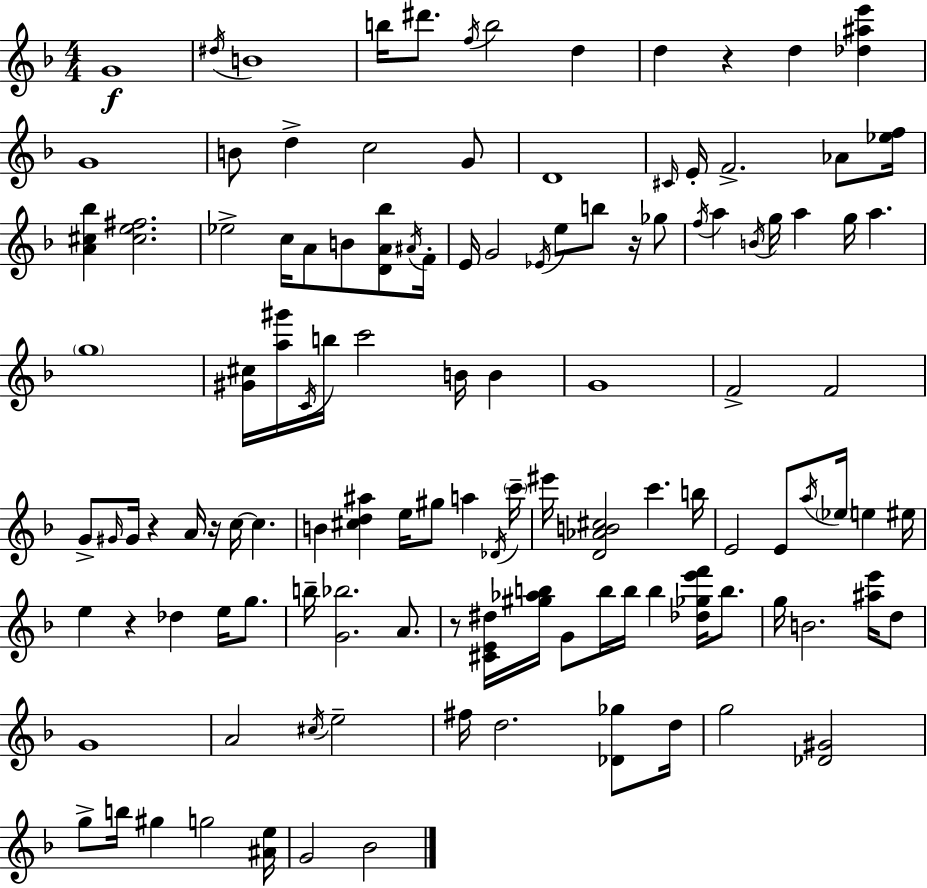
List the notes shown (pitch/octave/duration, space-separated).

G4/w {D#5/s} B4/w B5/s D#6/e. {F5/s} B5/h D5/q D5/q R/q D5/q [Db5,A#5,E6]/q G4/w B4/e D5/q C5/h G4/e D4/w {C#4/s} E4/s F4/h. Ab4/e [Eb5,F5]/s [A4,C#5,Bb5]/q [C#5,E5,F#5]/h. Eb5/h C5/s A4/e B4/e [D4,A4,Bb5]/e {A#4/s} F4/s E4/s G4/h {Eb4/s} E5/e B5/e R/s Gb5/e {F5/s} A5/q {B4/s} G5/s A5/q G5/s A5/q. G5/w [G#4,C#5]/s [A5,G#6]/s {C4/s} B5/s C6/h B4/s B4/q G4/w F4/h F4/h G4/e {G#4/s} G#4/s R/q A4/s R/s C5/s C5/q. B4/q [C#5,D5,A#5]/q E5/s G#5/e A5/q {Db4/s} C6/s E#6/s [D4,Ab4,B4,C#5]/h C6/q. B5/s E4/h E4/e {A5/s} Eb5/s E5/q E#5/s E5/q R/q Db5/q E5/s G5/e. B5/s [G4,Bb5]/h. A4/e. R/e [C#4,E4,D#5]/s [G#5,Ab5,B5]/s G4/e B5/s B5/s B5/q [Db5,Gb5,E6,F6]/s B5/e. G5/s B4/h. [A#5,E6]/s D5/e G4/w A4/h {C#5/s} E5/h F#5/s D5/h. [Db4,Gb5]/e D5/s G5/h [Db4,G#4]/h G5/e B5/s G#5/q G5/h [A#4,E5]/s G4/h Bb4/h